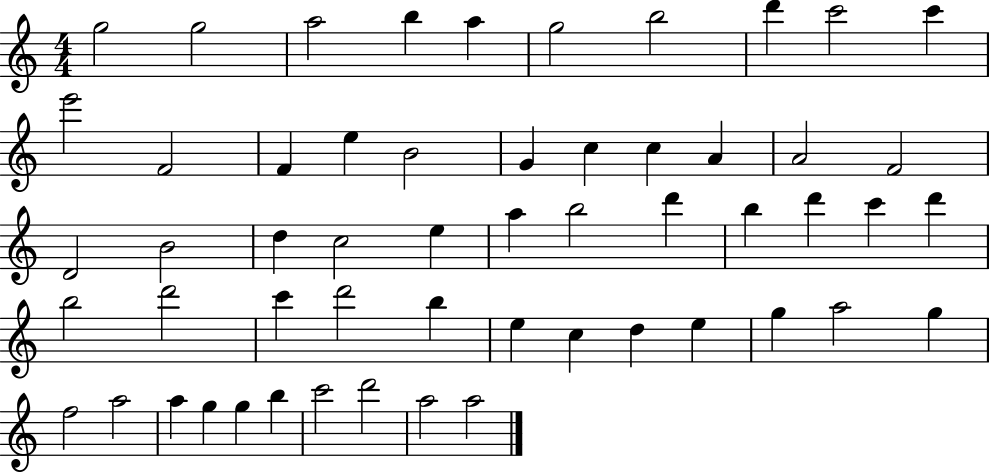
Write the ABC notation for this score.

X:1
T:
M:4/4
L:1/8
K:C
g4 g4 | a4 b2 a2 | g4 b4 | d'2 c'4 c'2 |
e'4 F4 | F2 e2 B4 | G2 c2 c2 A2 | A4 F4 |
D4 B4 | d2 c4 e2 | a2 b4 d'2 | b2 d'2 c'2 d'2 |
b4 d'4 | c'2 d'4 b2 | e2 c2 d2 e2 | g2 a4 g2 |
f4 a4 | a2 g2 g2 b2 | c'4 d'4 | a4 a4 |]